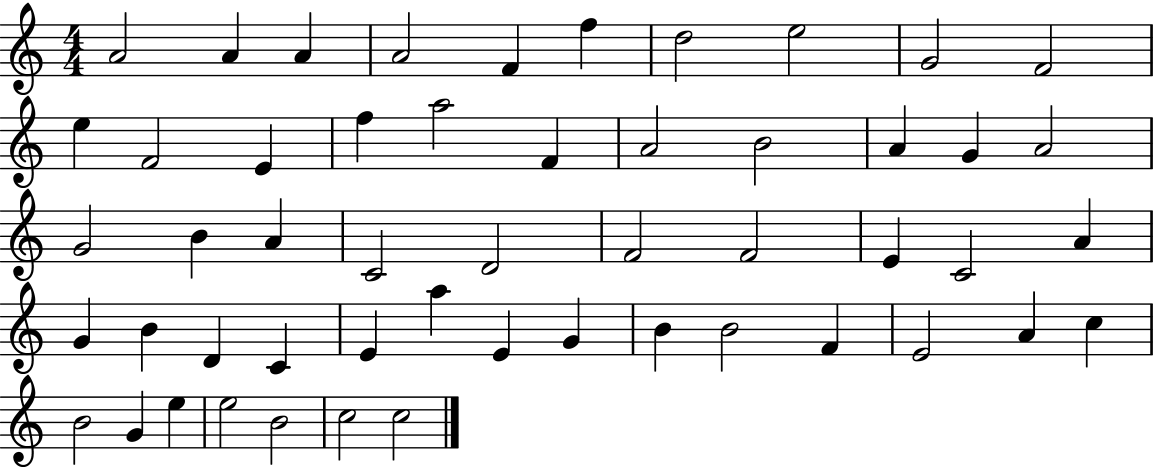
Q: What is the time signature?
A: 4/4